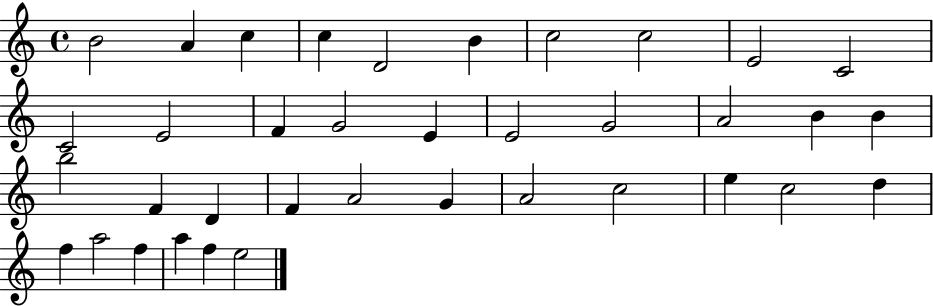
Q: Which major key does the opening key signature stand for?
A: C major